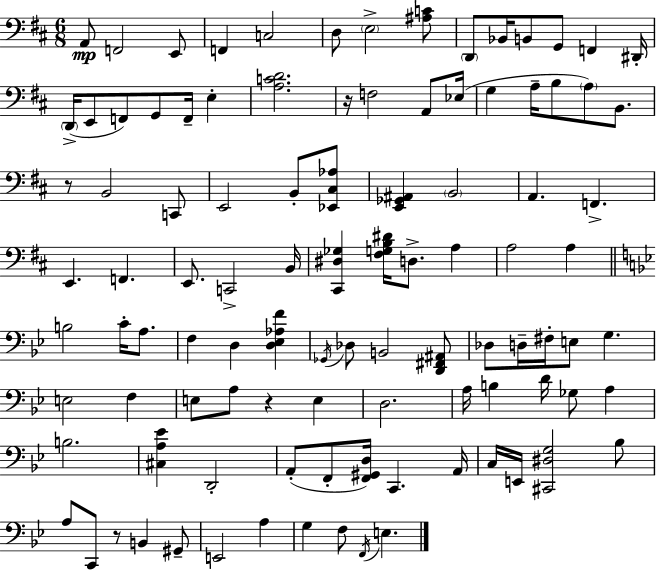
{
  \clef bass
  \numericTimeSignature
  \time 6/8
  \key d \major
  a,8\mp f,2 e,8 | f,4 c2 | d8 \parenthesize e2-> <ais c'>8 | \parenthesize d,8 bes,16 b,8 g,8 f,4 dis,16-. | \break \parenthesize d,16->( e,8 f,8) g,8 f,16-- e4-. | <a c' d'>2. | r16 f2 a,8 ees16( | g4 a16-- b8 \parenthesize a8) b,8. | \break r8 b,2 c,8 | e,2 b,8-. <ees, cis aes>8 | <e, ges, ais,>4 \parenthesize b,2 | a,4. f,4.-> | \break e,4. f,4. | e,8. c,2-> b,16 | <cis, dis ges>4 <fis g b dis'>16 d8.-> a4 | a2 a4 | \break \bar "||" \break \key g \minor b2 c'16-. a8. | f4 d4 <d ees aes f'>4 | \acciaccatura { ges,16 } des8 b,2 <d, fis, ais,>8 | des8 d16-- fis16-. e8 g4. | \break e2 f4 | e8 a8 r4 e4 | d2. | a16 b4 d'16 ges8 a4 | \break b2. | <cis a ees'>4 d,2-. | a,8-.( f,8-. <f, gis, d>16) c,4. a,16 | c16 e,16 <cis, dis g>2 bes8 | \break a8 c,8 r8 b,4 gis,8-- | e,2 a4 | g4 f8 \acciaccatura { f,16 } e4. | \bar "|."
}